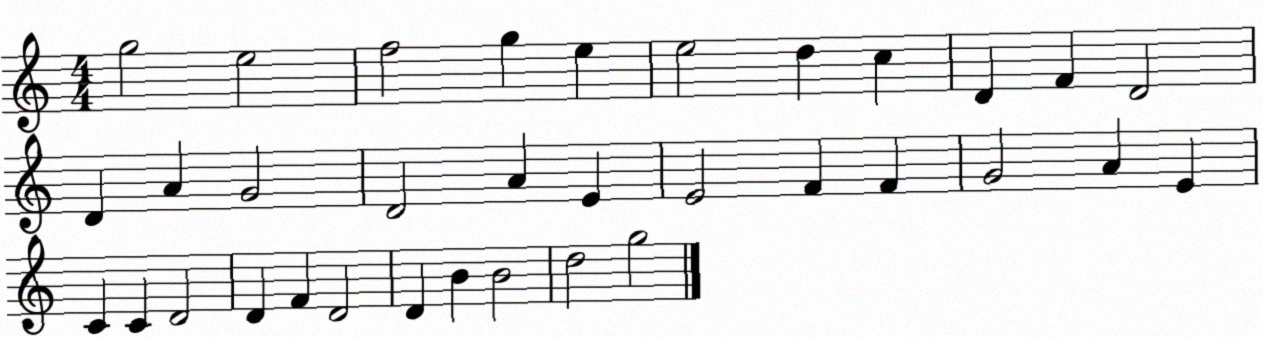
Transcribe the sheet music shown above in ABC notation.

X:1
T:
M:4/4
L:1/8
K:C
g4 e4 | f4 g2 e2 | e4 d2 c2 | D2 F2 D4 |
D2 A2 G4 | D4 A2 E2 | E4 F2 F2 | G4 A2 E2 |
C2 C2 D4 | D2 F2 D4 | D2 B2 B4 | d4 g4 |]